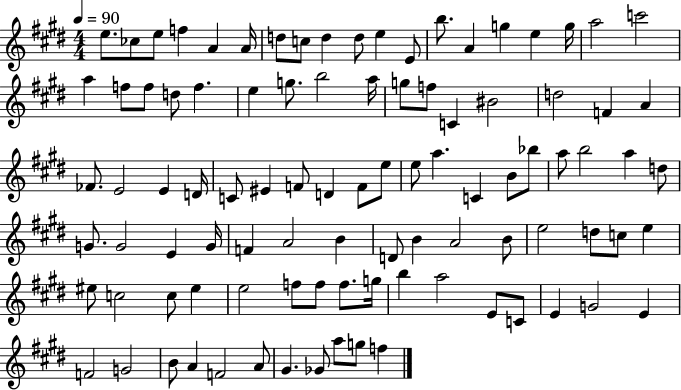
E5/e. Cb5/e E5/e F5/q A4/q A4/s D5/e C5/e D5/q D5/e E5/q E4/e B5/e. A4/q G5/q E5/q G5/s A5/h C6/h A5/q F5/e F5/e D5/e F5/q. E5/q G5/e. B5/h A5/s G5/e F5/e C4/q B#4/h D5/h F4/q A4/q Fb4/e. E4/h E4/q D4/s C4/e E#4/q F4/e D4/q F4/e E5/e E5/e A5/q. C4/q B4/e Bb5/e A5/e B5/h A5/q D5/e G4/e. G4/h E4/q G4/s F4/q A4/h B4/q D4/e B4/q A4/h B4/e E5/h D5/e C5/e E5/q E#5/e C5/h C5/e E#5/q E5/h F5/e F5/e F5/e. G5/s B5/q A5/h E4/e C4/e E4/q G4/h E4/q F4/h G4/h B4/e A4/q F4/h A4/e G#4/q. Gb4/e A5/e G5/e F5/q